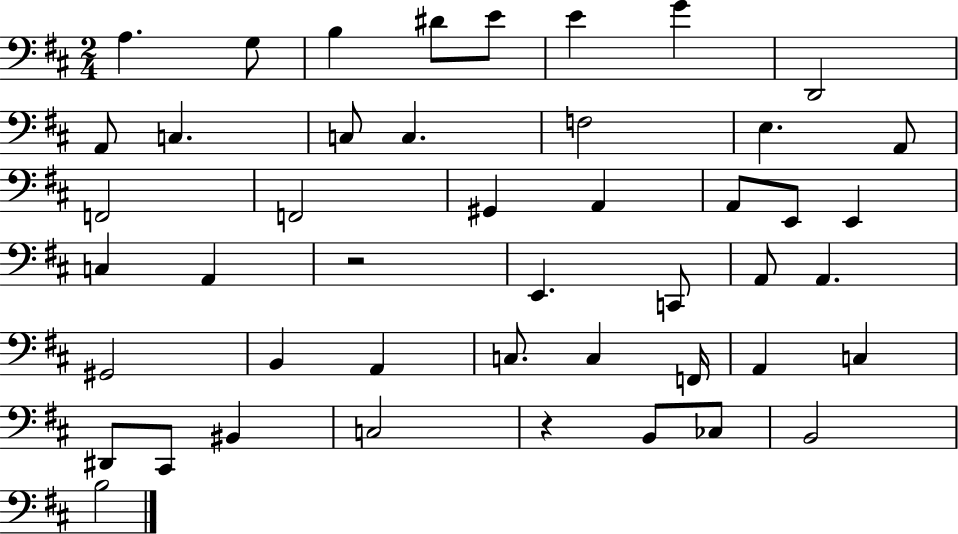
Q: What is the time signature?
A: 2/4